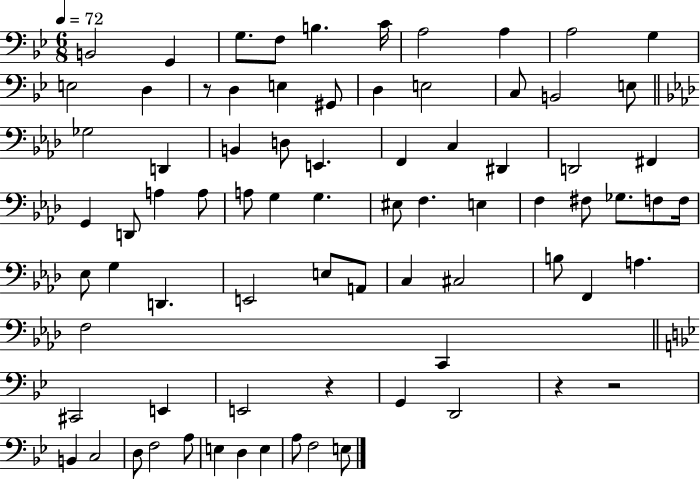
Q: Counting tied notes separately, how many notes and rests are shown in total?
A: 78